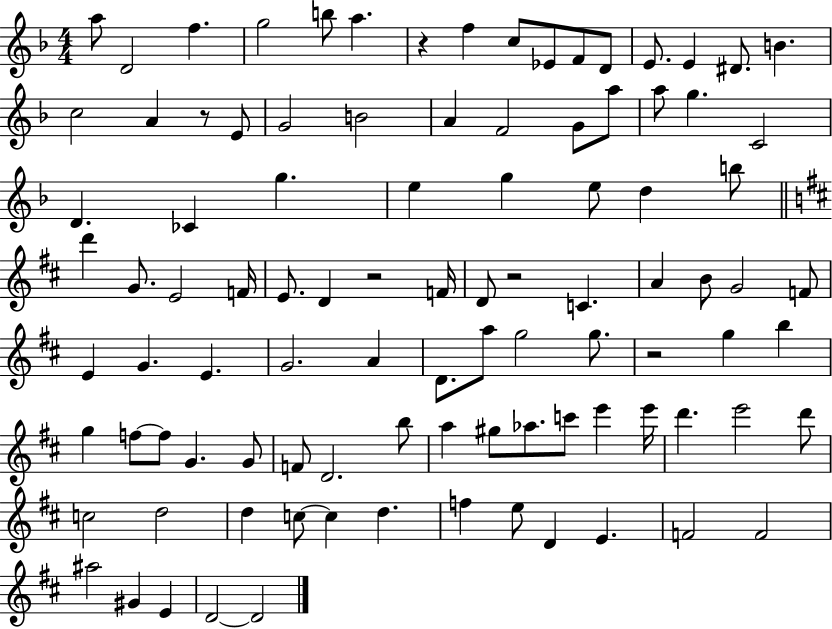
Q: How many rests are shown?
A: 5